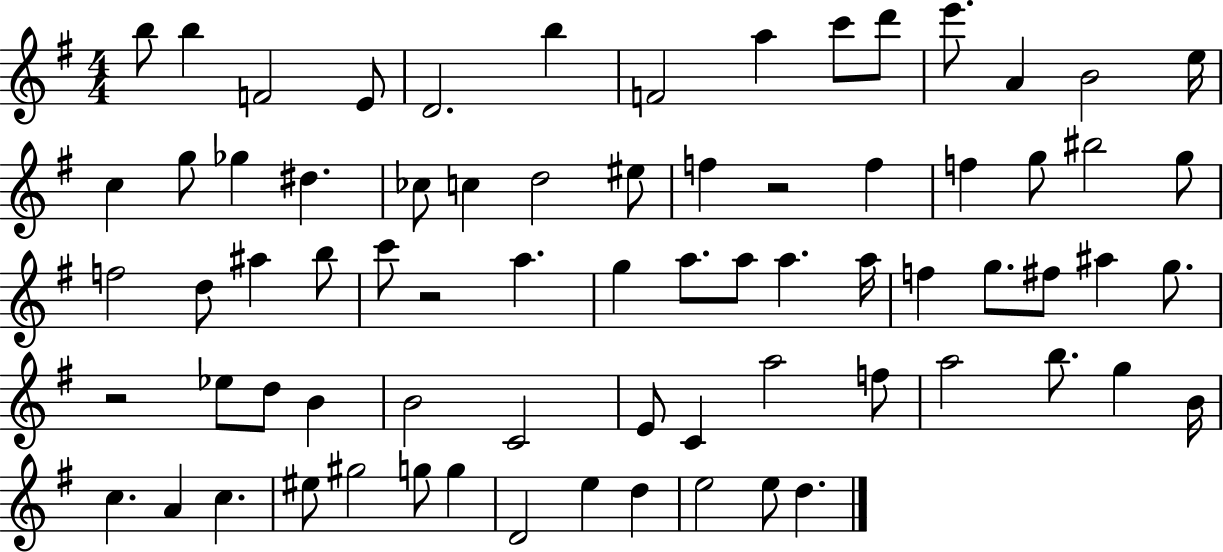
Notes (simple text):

B5/e B5/q F4/h E4/e D4/h. B5/q F4/h A5/q C6/e D6/e E6/e. A4/q B4/h E5/s C5/q G5/e Gb5/q D#5/q. Cb5/e C5/q D5/h E#5/e F5/q R/h F5/q F5/q G5/e B#5/h G5/e F5/h D5/e A#5/q B5/e C6/e R/h A5/q. G5/q A5/e. A5/e A5/q. A5/s F5/q G5/e. F#5/e A#5/q G5/e. R/h Eb5/e D5/e B4/q B4/h C4/h E4/e C4/q A5/h F5/e A5/h B5/e. G5/q B4/s C5/q. A4/q C5/q. E#5/e G#5/h G5/e G5/q D4/h E5/q D5/q E5/h E5/e D5/q.